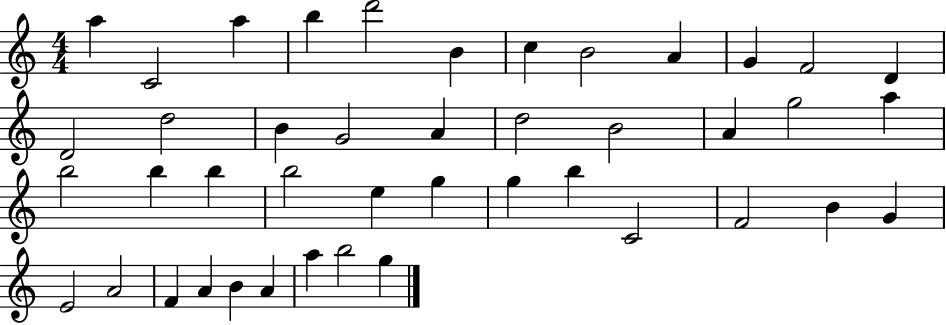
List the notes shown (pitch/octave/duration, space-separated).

A5/q C4/h A5/q B5/q D6/h B4/q C5/q B4/h A4/q G4/q F4/h D4/q D4/h D5/h B4/q G4/h A4/q D5/h B4/h A4/q G5/h A5/q B5/h B5/q B5/q B5/h E5/q G5/q G5/q B5/q C4/h F4/h B4/q G4/q E4/h A4/h F4/q A4/q B4/q A4/q A5/q B5/h G5/q